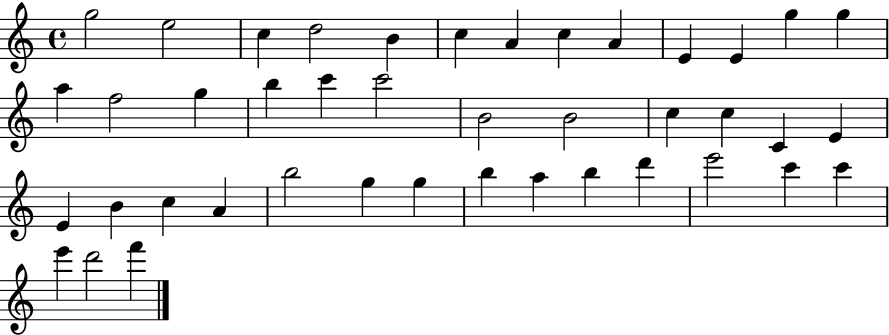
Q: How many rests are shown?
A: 0